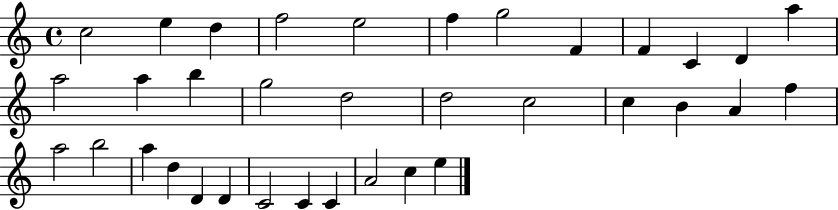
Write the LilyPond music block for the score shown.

{
  \clef treble
  \time 4/4
  \defaultTimeSignature
  \key c \major
  c''2 e''4 d''4 | f''2 e''2 | f''4 g''2 f'4 | f'4 c'4 d'4 a''4 | \break a''2 a''4 b''4 | g''2 d''2 | d''2 c''2 | c''4 b'4 a'4 f''4 | \break a''2 b''2 | a''4 d''4 d'4 d'4 | c'2 c'4 c'4 | a'2 c''4 e''4 | \break \bar "|."
}